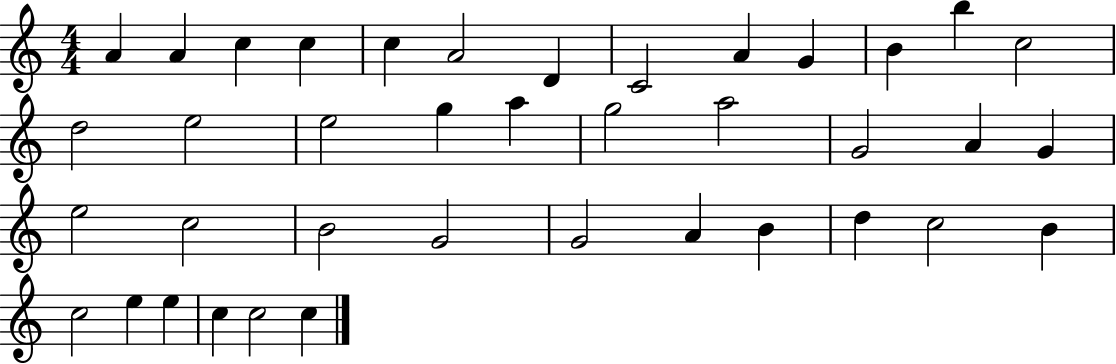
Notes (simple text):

A4/q A4/q C5/q C5/q C5/q A4/h D4/q C4/h A4/q G4/q B4/q B5/q C5/h D5/h E5/h E5/h G5/q A5/q G5/h A5/h G4/h A4/q G4/q E5/h C5/h B4/h G4/h G4/h A4/q B4/q D5/q C5/h B4/q C5/h E5/q E5/q C5/q C5/h C5/q